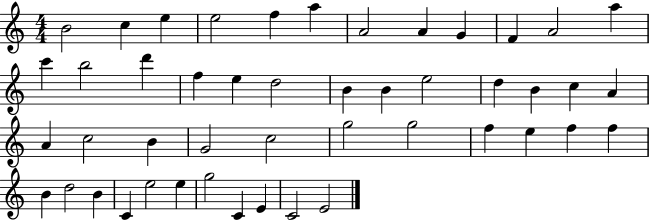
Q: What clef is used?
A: treble